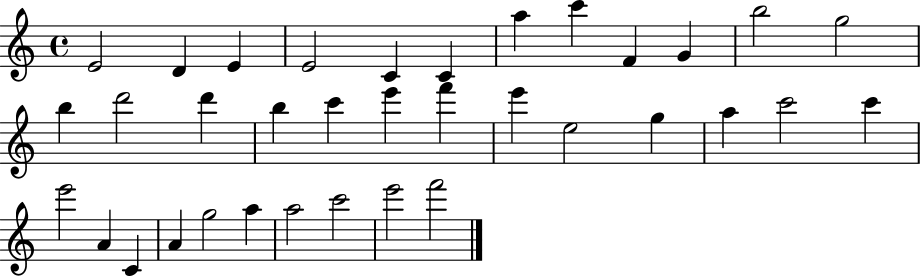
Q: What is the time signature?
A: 4/4